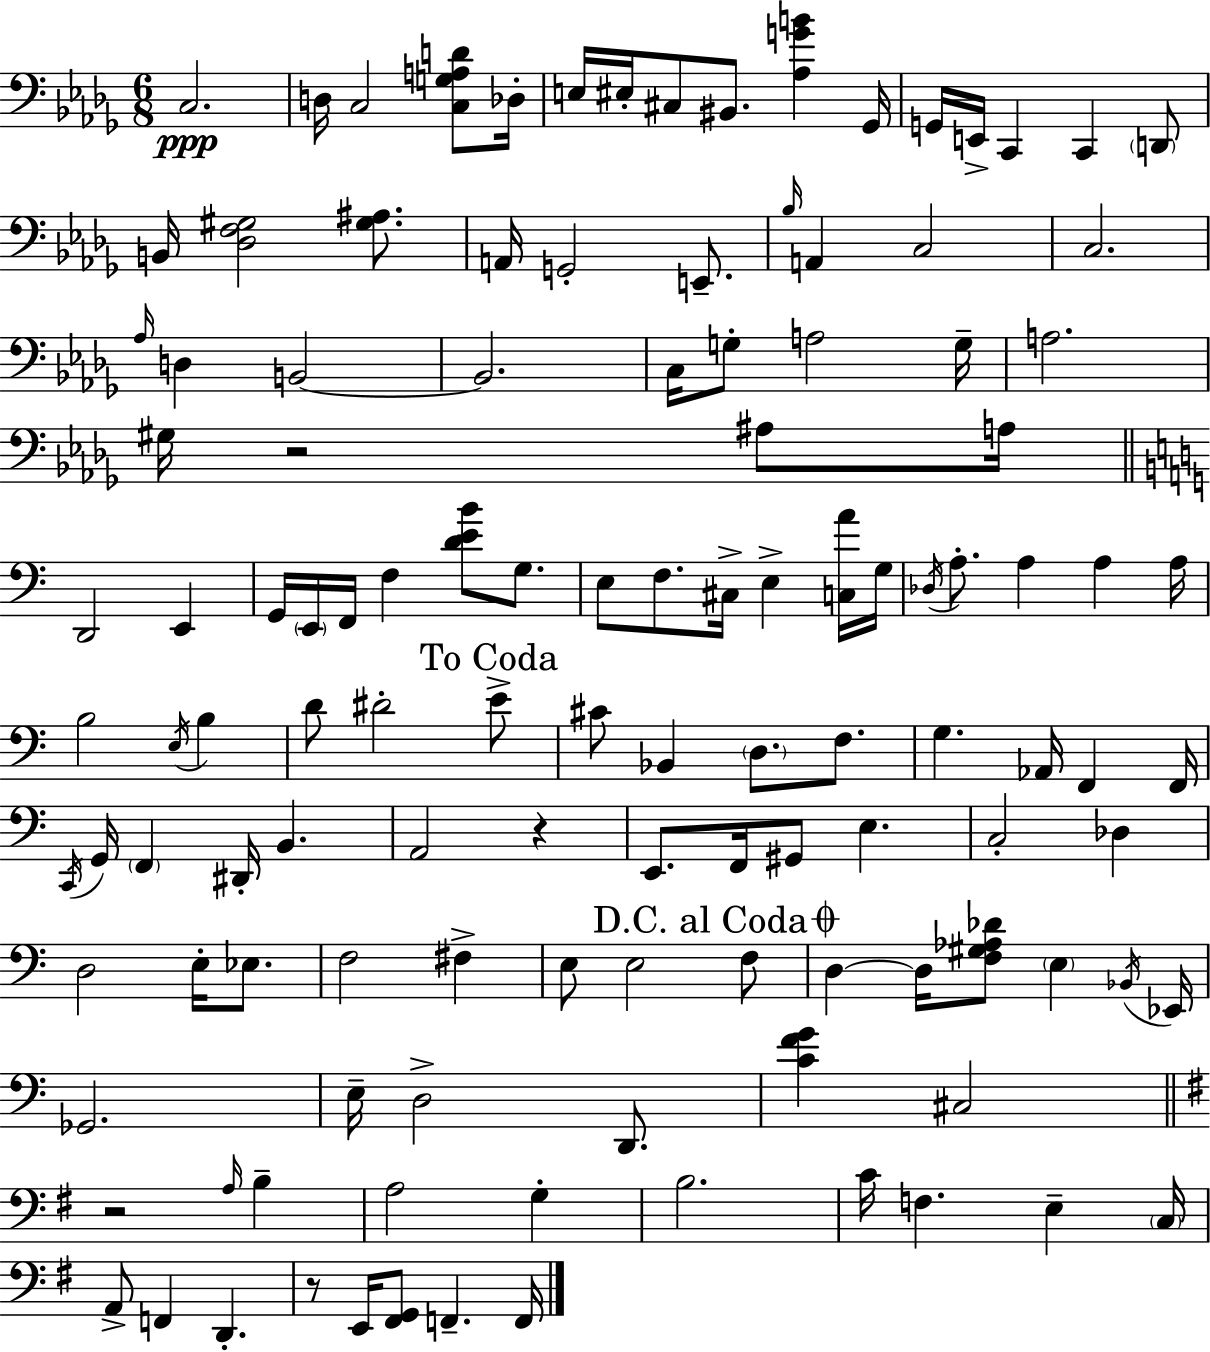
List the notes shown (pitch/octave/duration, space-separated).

C3/h. D3/s C3/h [C3,G3,A3,D4]/e Db3/s E3/s E#3/s C#3/e B#2/e. [Ab3,G4,B4]/q Gb2/s G2/s E2/s C2/q C2/q D2/e B2/s [Db3,F3,G#3]/h [G#3,A#3]/e. A2/s G2/h E2/e. {Bb3/s} A2/q C3/h C3/h. {Ab3/s} D3/q B2/h B2/h. C3/s G3/e A3/h G3/s A3/h. G#3/s R/h A#3/e A3/s D2/h E2/q G2/s E2/s F2/s F3/q [D4,E4,B4]/e G3/e. E3/e F3/e. C#3/s E3/q [C3,A4]/s G3/s {Db3/s} A3/e. A3/q A3/q A3/s B3/h {E3/s} B3/q D4/e D#4/h E4/e C#4/e Bb2/q D3/e. F3/e. G3/q. Ab2/s F2/q F2/s {C2/s} G2/s F2/q D#2/s B2/q. A2/h R/q E2/e. F2/s G#2/e E3/q. C3/h Db3/q D3/h E3/s Eb3/e. F3/h F#3/q E3/e E3/h F3/e D3/q D3/s [F3,G#3,Ab3,Db4]/e E3/q {Bb2/s} Eb2/s Gb2/h. E3/s D3/h D2/e. [C4,F4,G4]/q C#3/h R/h {A3/s} B3/q A3/h G3/q B3/h. C4/s F3/q. E3/q C3/s A2/e F2/q D2/q. R/e E2/s [F#2,G2]/e F2/q. F2/s